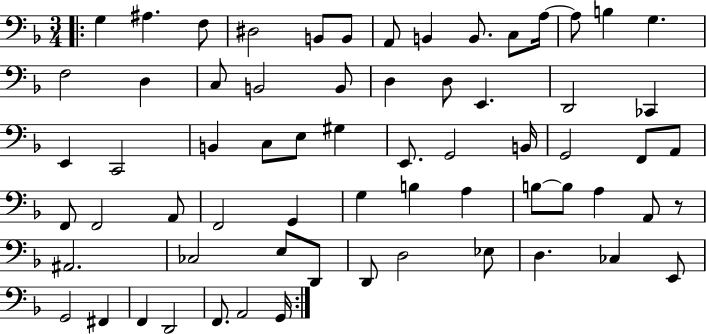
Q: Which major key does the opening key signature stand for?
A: F major